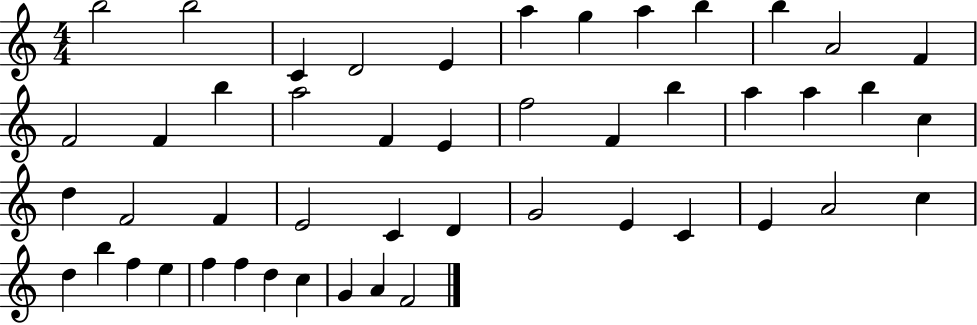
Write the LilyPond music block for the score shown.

{
  \clef treble
  \numericTimeSignature
  \time 4/4
  \key c \major
  b''2 b''2 | c'4 d'2 e'4 | a''4 g''4 a''4 b''4 | b''4 a'2 f'4 | \break f'2 f'4 b''4 | a''2 f'4 e'4 | f''2 f'4 b''4 | a''4 a''4 b''4 c''4 | \break d''4 f'2 f'4 | e'2 c'4 d'4 | g'2 e'4 c'4 | e'4 a'2 c''4 | \break d''4 b''4 f''4 e''4 | f''4 f''4 d''4 c''4 | g'4 a'4 f'2 | \bar "|."
}